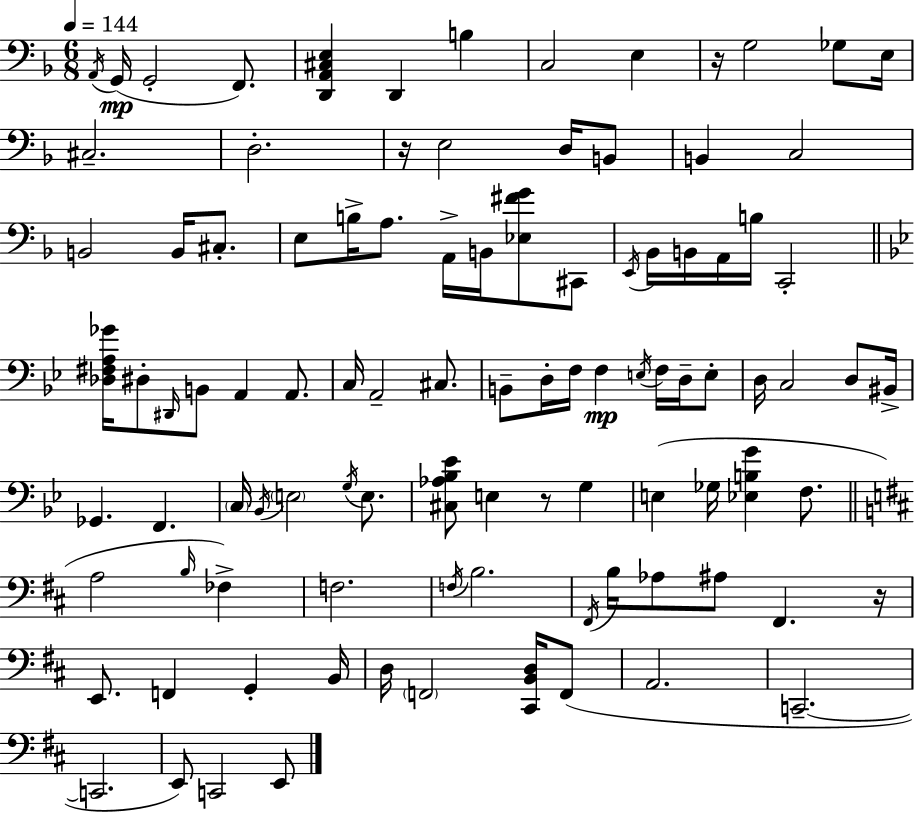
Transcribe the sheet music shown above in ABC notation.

X:1
T:
M:6/8
L:1/8
Q:1/4=144
K:Dm clef=bass
{/A,,/2} (!mp!G,,/2 .G,,4 F,,3/2) | [D,,A,,^C,E,]2 D,,2 =B,2 | C,4 E,2 | z/2 G,4 _G, E,/2 |
!tenuto!^C,6 | .D,6 | z/2 E,4 D,/2 =B,, | =B,,2 C,4 |
=B,,4 =B,,/2 .^C,3/2 | E, !accent!=B,/2 A,3/2 !accent!A,,/2 =B,,/2 [_E,^FG] ^C,, | {/E,,/2} B,,/2 =B,,/2 A,,/2 =B,/2 .C,,4 ||
K:Bb clef=bass
[_D,^F,A,_G]/2 .^D, {^D,,/2} =B,, A,,2 A,,3/2 | C,/2 !tenuto!A,,4 ^C,3/2 | !tenuto!=B,, .D,/2 F,/2 !mp!F,2 {/=E,/2} F,/2 !tenuto!D,/2 .=E, | D,/2 C,4 D, !accent!^B,,/2 |
_G,,3 F,,3 | C,/2 {/B,,/2} =E,4 {/G,/2} =E,3/2 | [^C,_A,B,E] =E,2 z G,2 | (=E,2 _G,/2 [_E,=B,=G]2 F,3/2 ||
K:Bm clef=bass
A,4 {B,/2} !accent!_F,2) | =F,6 | {/=F,/2} B,6 | {/F,,/2} B,/2 _A, ^A, F,,3 z/2 |
E,,3/2 =F,,2 .G,,2 B,,/2 | D,/2 =F,,4 [C,,B,,D,]/2 (=F,, | A,,6 | !tenuto!=C,,6- |
=C,,6 | E,,) =C,,4 E,, |]